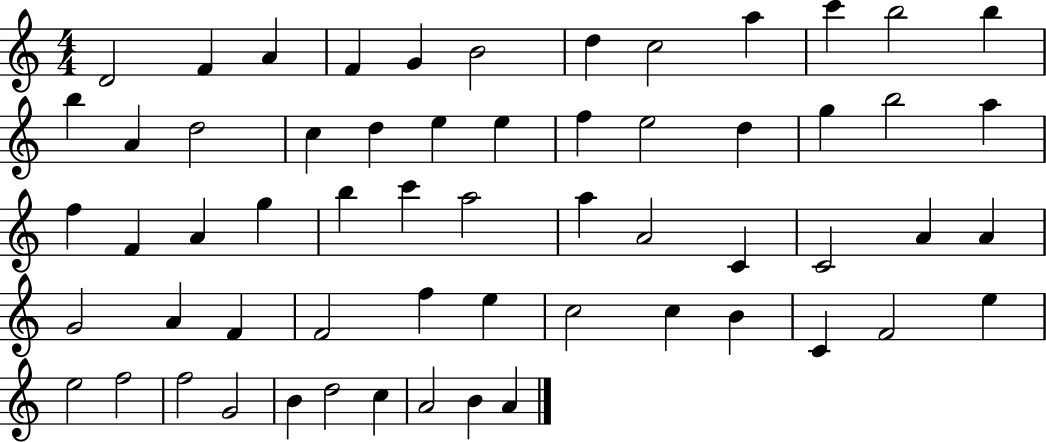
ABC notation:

X:1
T:
M:4/4
L:1/8
K:C
D4 F2 A2 | F2 G2 B4 | d2 c4 a2 | c'2 b4 b2 |
b2 A2 d4 | c2 d2 e2 e2 | f2 e4 d2 | g2 b4 a2 |
f2 F2 A2 g2 | b2 c'2 a4 | a2 A4 C2 | C4 A2 A2 |
G4 A2 F2 | F4 f2 e2 | c4 c2 B2 | C2 F4 e2 |
e4 f4 | f4 G4 | B2 d4 c2 | A4 B2 A2 |]